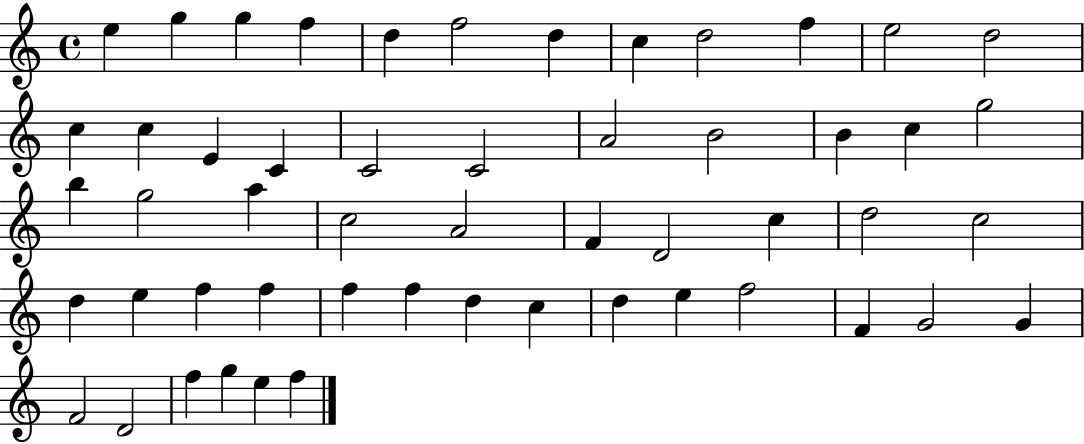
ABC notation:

X:1
T:
M:C
L:1/8
K:C
e2 g2 g2 f2 | d2 f4 d2 | c2 d4 f2 | e4 d4 |
c2 c2 E2 C2 | C4 C4 | A4 B4 | B2 c2 g4 |
b2 g4 a2 | c4 A4 | F2 D4 c2 | d4 c4 |
d2 e2 f2 f2 | f2 f2 d2 c2 | d2 e2 f4 | F2 G4 G2 |
F4 D4 | f2 g2 e2 f2 |]